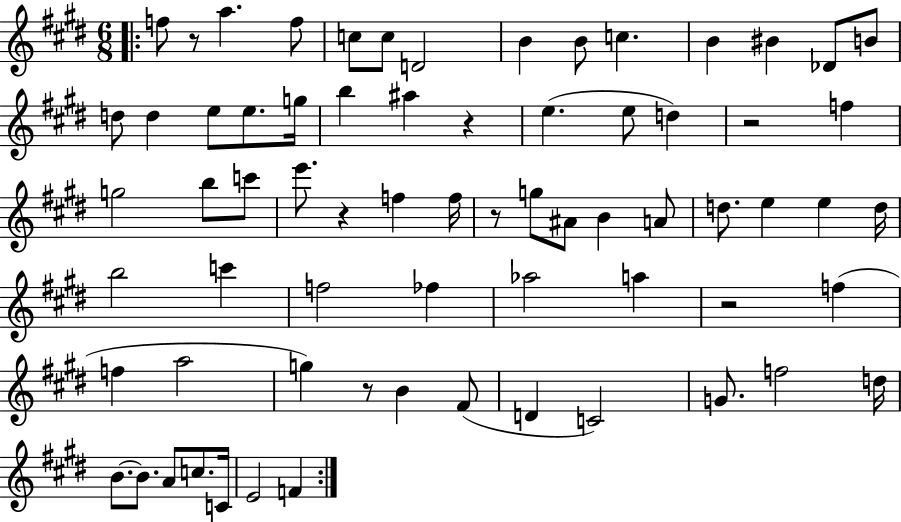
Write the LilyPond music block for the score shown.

{
  \clef treble
  \numericTimeSignature
  \time 6/8
  \key e \major
  \repeat volta 2 { \bar ".|:" f''8 r8 a''4. f''8 | c''8 c''8 d'2 | b'4 b'8 c''4. | b'4 bis'4 des'8 b'8 | \break d''8 d''4 e''8 e''8. g''16 | b''4 ais''4 r4 | e''4.( e''8 d''4) | r2 f''4 | \break g''2 b''8 c'''8 | e'''8. r4 f''4 f''16 | r8 g''8 ais'8 b'4 a'8 | d''8. e''4 e''4 d''16 | \break b''2 c'''4 | f''2 fes''4 | aes''2 a''4 | r2 f''4( | \break f''4 a''2 | g''4) r8 b'4 fis'8( | d'4 c'2) | g'8. f''2 d''16 | \break b'8.~ b'8. a'8 c''8. c'16 | e'2 f'4 | }
}